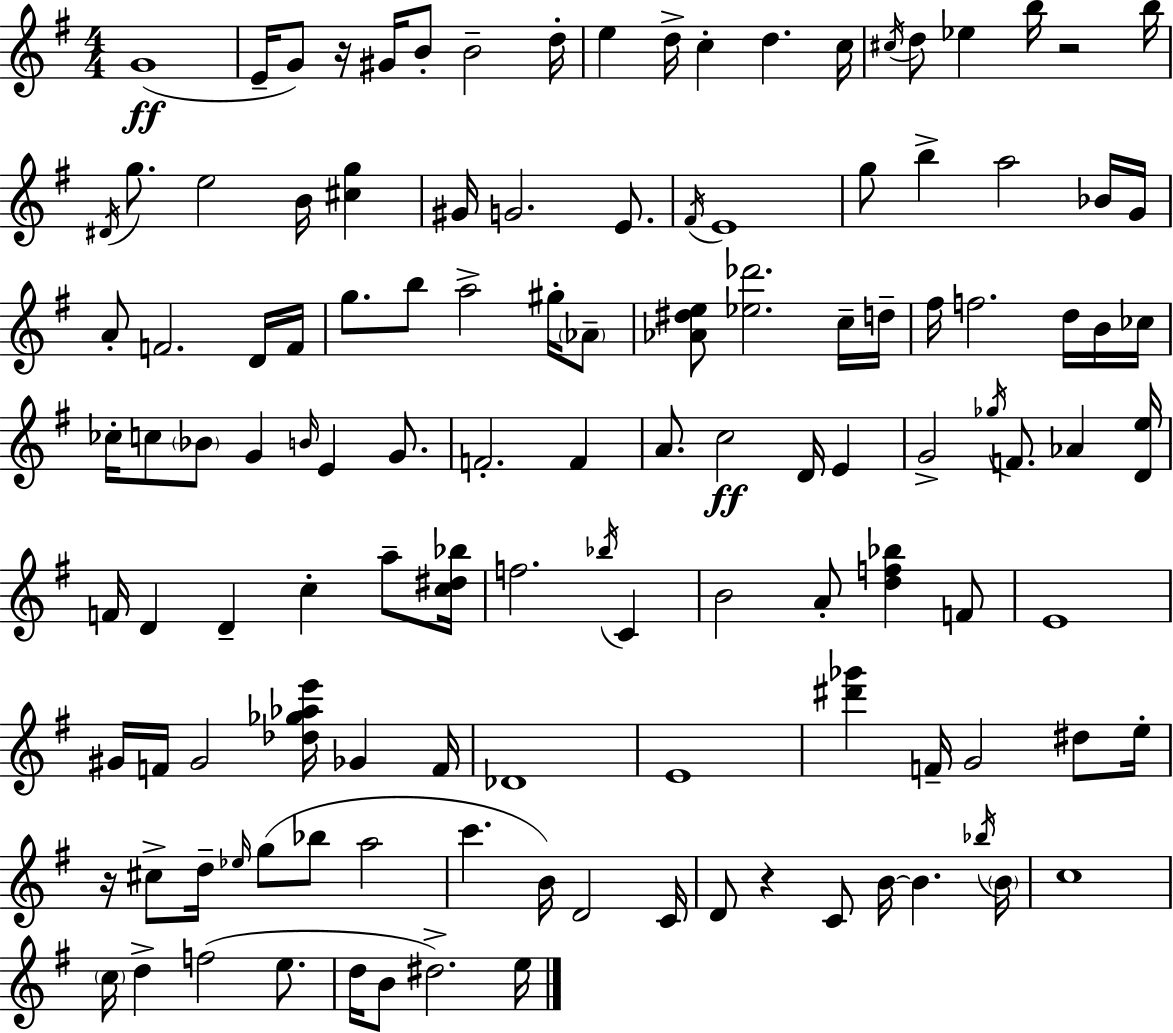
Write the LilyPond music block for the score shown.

{
  \clef treble
  \numericTimeSignature
  \time 4/4
  \key g \major
  g'1(\ff | e'16-- g'8) r16 gis'16 b'8-. b'2-- d''16-. | e''4 d''16-> c''4-. d''4. c''16 | \acciaccatura { cis''16 } d''8 ees''4 b''16 r2 b''16 | \break \acciaccatura { dis'16 } g''8. e''2 b'16 <cis'' g''>4 | gis'16 g'2. e'8. | \acciaccatura { fis'16 } e'1 | g''8 b''4-> a''2 bes'16 g'16 | \break a'8-. f'2. d'16 f'16 | g''8. b''8 a''2-> gis''16-. \parenthesize aes'8-- | <aes' dis'' e''>8 <ees'' des'''>2. c''16-- d''16-- | fis''16 f''2. d''16 b'16 ces''16 | \break ces''16-. c''8 \parenthesize bes'8 g'4 \grace { b'16 } e'4 g'8. | f'2.-. f'4 | a'8. c''2\ff d'16 e'4 | g'2-> \acciaccatura { ges''16 } f'8. aes'4 <d' e''>16 | \break f'16 d'4 d'4-- c''4-. a''8-- <c'' dis'' bes''>16 | f''2. \acciaccatura { bes''16 } c'4 | b'2 a'8-. <d'' f'' bes''>4 f'8 | e'1 | \break gis'16 f'16 gis'2 <des'' ges'' aes'' e'''>16 ges'4 f'16 | des'1 | e'1 | <dis''' ges'''>4 f'16-- g'2 dis''8 e''16-. | \break r16 cis''8-> d''16-- \grace { ees''16 }( g''8 bes''8 a''2 | c'''4. b'16) d'2 c'16 | d'8 r4 c'8 b'16~ b'4. \acciaccatura { bes''16 } \parenthesize b'16 | c''1 | \break \parenthesize c''16 d''4-> f''2( e''8. | d''16 b'8 dis''2.->) e''16 | \bar "|."
}